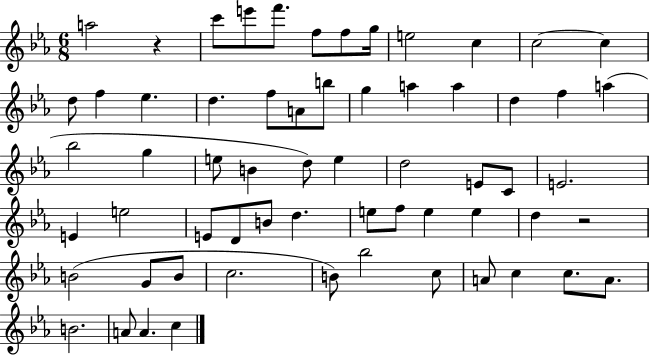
{
  \clef treble
  \numericTimeSignature
  \time 6/8
  \key ees \major
  a''2 r4 | c'''8 e'''8 f'''8. f''8 f''8 g''16 | e''2 c''4 | c''2~ c''4 | \break d''8 f''4 ees''4. | d''4. f''8 a'8 b''8 | g''4 a''4 a''4 | d''4 f''4 a''4( | \break bes''2 g''4 | e''8 b'4 d''8) e''4 | d''2 e'8 c'8 | e'2. | \break e'4 e''2 | e'8 d'8 b'8 d''4. | e''8 f''8 e''4 e''4 | d''4 r2 | \break b'2( g'8 b'8 | c''2. | b'8) bes''2 c''8 | a'8 c''4 c''8. a'8. | \break b'2. | a'8 a'4. c''4 | \bar "|."
}